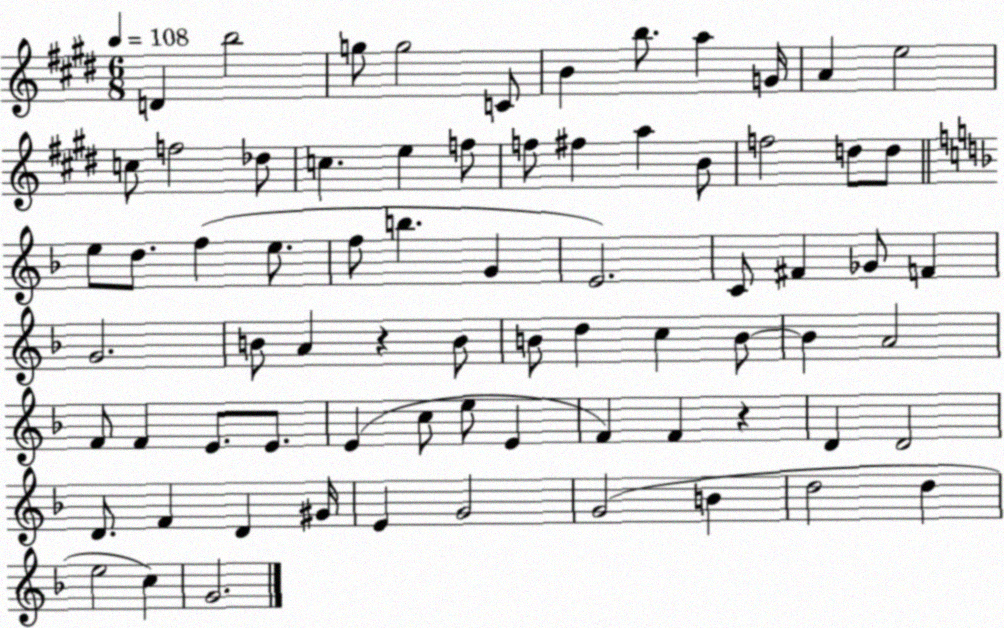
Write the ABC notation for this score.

X:1
T:
M:6/8
L:1/8
Q:1/4=108
K:E
=D2 b4 | =g =g4 =C | B2 b3/2 a2 =G/2 | A2 e4 |
=c =f4 _d | =c3 e2 =f | =f ^f2 a2 B | =f4 =d =d ||
K:Dm
e d3/2 (f2 e3/2 | f =b3 G2 | E6) | C ^F2 _G =F2 |
G6 | =B A2 z2 =B | =B d2 c2 =B- | =B2 A4 |
F F2 E3/2 E3/2 | (E2 c e E2 | F2) F2 z2 | D2 D4 |
D3/2 F2 D2 ^G/2 | E2 G4 | (G4 =B2 | d4 d2 |
e4 c2) | G6 |]